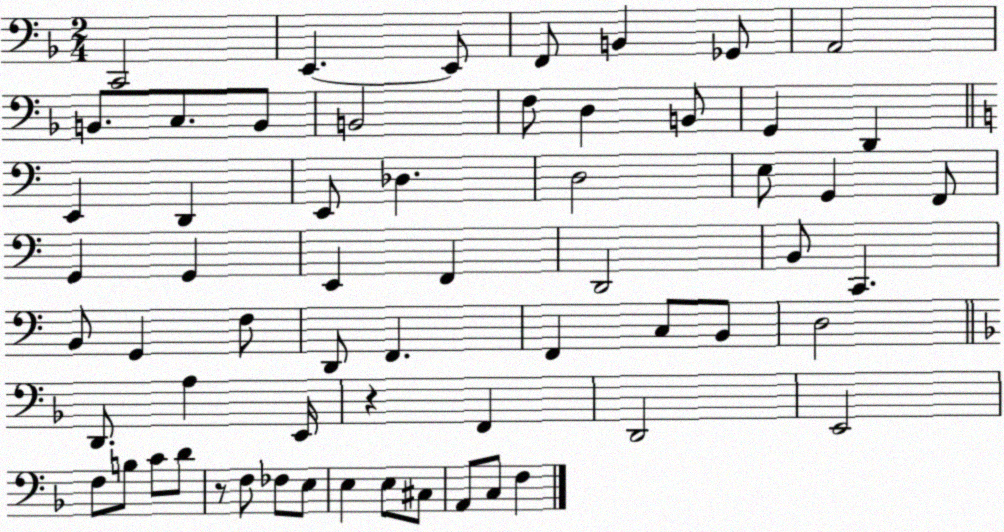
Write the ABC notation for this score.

X:1
T:
M:2/4
L:1/8
K:F clef=bass
C,,4 | E,,3- E,, | F,, =B,,2 _G,, | A,,4 |
=B,,3/2 C,3/2 =B,, | =B,,4 | F, D,2 =B,, | G,,2 D,,2 ||
K:C clef=bass
E,,2 D,,2 | E,, _D,3 | D,4 | E, G,,2 F,, |
G,,2 G,,2 | E,,2 F,,2 | D,,4 | B,, C,,3 |
B,, G,,2 F, | D,, F,,3 | F,,2 C, B,, | D,4 ||
K:F clef=bass
D,,3/2 A,2 E,,/2 | z2 F,,2 | D,,4 | E,,4 |
F, =B, C D | z F, _F, E, | E,2 E, ^C, | A,, C, F,2 |]